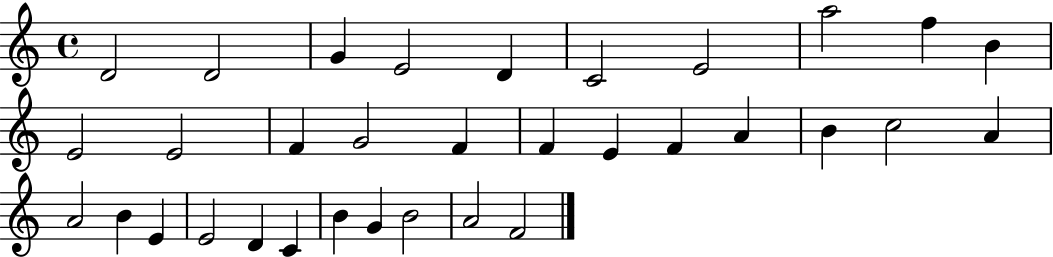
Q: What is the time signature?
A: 4/4